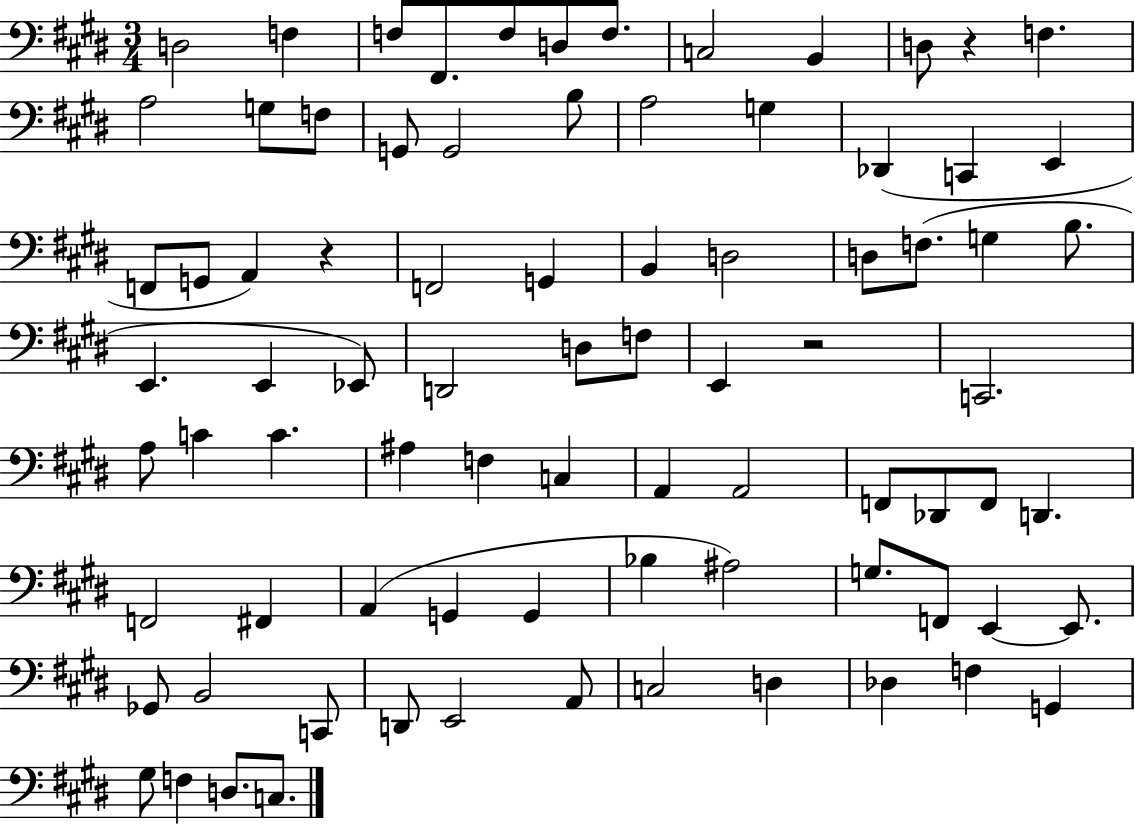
{
  \clef bass
  \numericTimeSignature
  \time 3/4
  \key e \major
  d2 f4 | f8 fis,8. f8 d8 f8. | c2 b,4 | d8 r4 f4. | \break a2 g8 f8 | g,8 g,2 b8 | a2 g4 | des,4( c,4 e,4 | \break f,8 g,8 a,4) r4 | f,2 g,4 | b,4 d2 | d8 f8.( g4 b8. | \break e,4. e,4 ees,8) | d,2 d8 f8 | e,4 r2 | c,2. | \break a8 c'4 c'4. | ais4 f4 c4 | a,4 a,2 | f,8 des,8 f,8 d,4. | \break f,2 fis,4 | a,4( g,4 g,4 | bes4 ais2) | g8. f,8 e,4~ e,8. | \break ges,8 b,2 c,8 | d,8 e,2 a,8 | c2 d4 | des4 f4 g,4 | \break gis8 f4 d8. c8. | \bar "|."
}